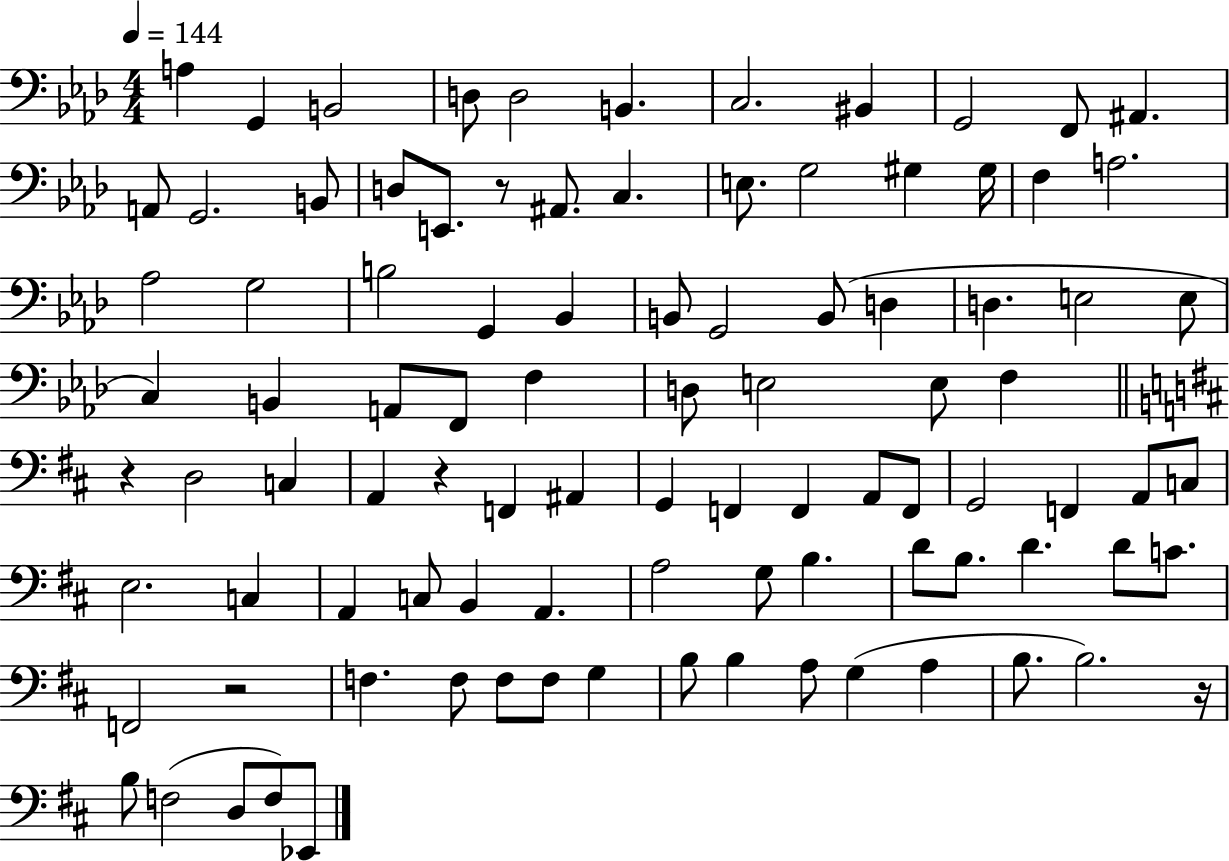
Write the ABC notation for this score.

X:1
T:
M:4/4
L:1/8
Q:1/4=144
K:Ab clef=bass
=A,2 G,,2 =B,,4 | =D, =D,4 =B,,3 | C,6 ^B,,2 | G,,4 F,, ^A,,3 |
=A,, G,,6 =B,, | =D, =E,,3/2 z ^A,,3/2 C,3 | =E,3/2 G,4 ^G,2 ^G,/2 | F,2 =A,6 |
A,4 G,4 | =B,4 G,,2 _B,,2 | =B,, G,,4 (=B,, =D,2 | =D,3 =E,4 =E, |
C,2) =B,,2 =A,, F,, F,2 | =D, =E,4 =E, F,2 ||
K:Bm clef=bass
z2 D,4 =C,2 | A,,2 z2 =F,,2 ^A,,2 | G,,2 =F,,2 =F,,2 A,, =F,, | G,,4 =F,,2 A,, =C, |
E,6 =C,2 | A,,2 =C, B,,2 A,,3 | A,4 G, B,3 | D B,3/2 D3 D =C3/2 |
=F,,4 z4 | =F,3 =F, =F, =F, G,2 | B, B,2 A, (G,2 A,2 | B,3/2 B,6) z/2 |
B, (=F,4 D, =F,) _E,, |]